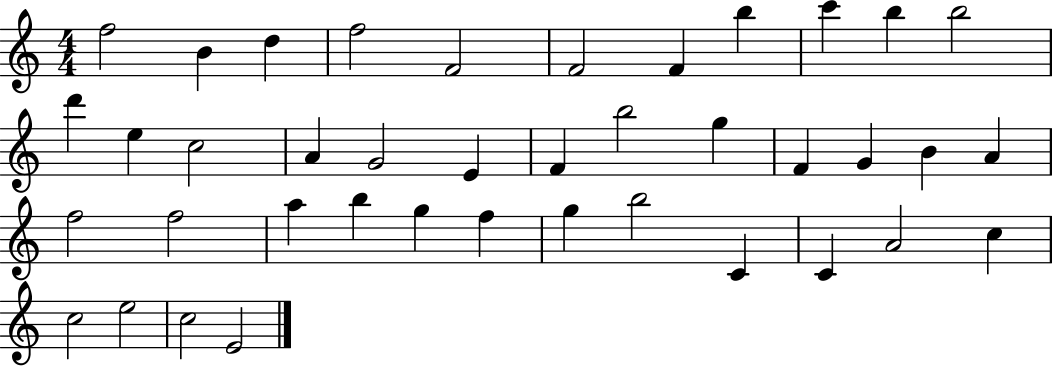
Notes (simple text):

F5/h B4/q D5/q F5/h F4/h F4/h F4/q B5/q C6/q B5/q B5/h D6/q E5/q C5/h A4/q G4/h E4/q F4/q B5/h G5/q F4/q G4/q B4/q A4/q F5/h F5/h A5/q B5/q G5/q F5/q G5/q B5/h C4/q C4/q A4/h C5/q C5/h E5/h C5/h E4/h